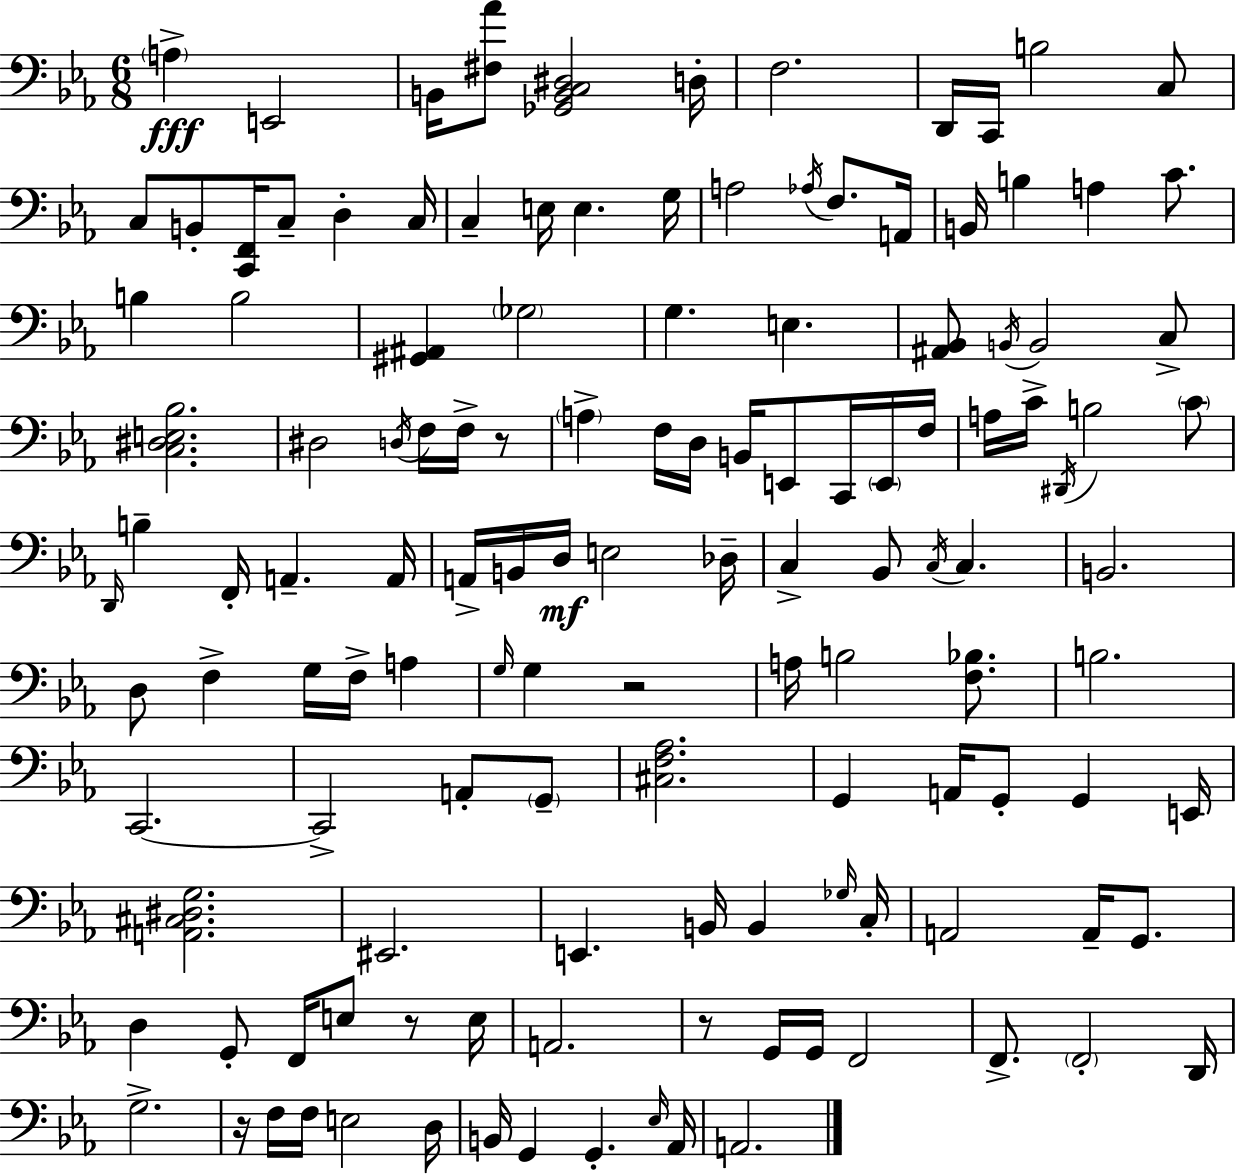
{
  \clef bass
  \numericTimeSignature
  \time 6/8
  \key c \minor
  \parenthesize a4->\fff e,2 | b,16 <fis aes'>8 <ges, b, c dis>2 d16-. | f2. | d,16 c,16 b2 c8 | \break c8 b,8-. <c, f,>16 c8-- d4-. c16 | c4-- e16 e4. g16 | a2 \acciaccatura { aes16 } f8. a,16 | b,16 b4 a4 c'8. | \break b4 b2 | <gis, ais,>4 \parenthesize ges2 | g4. e4. | <ais, bes,>8 \acciaccatura { b,16 } b,2 c8-> | \break <c dis e bes>2. | dis2 \acciaccatura { d16 } f16 f16-> r8 | \parenthesize a4-> f16 d16 b,16 e,8 c,16 \parenthesize e,16 f16 | a16 c'16-> \acciaccatura { dis,16 } b2 \parenthesize c'8 | \break \grace { d,16 } b4-- f,16-. a,4.-- a,16 | a,16-> b,16 d16\mf e2 des16-- | c4-> bes,8 \acciaccatura { c16 } c4. | b,2. | \break d8 f4-> g16 f16-> a4 | \grace { g16 } g4 r2 | a16 b2 <f bes>8. | b2. | \break c,2.~ | c,2-> a,8-. \parenthesize g,8-- | <cis f aes>2. | g,4 a,16 g,8-. g,4 e,16 | \break <a, cis dis g>2. | eis,2. | e,4. b,16 b,4 \grace { ges16 } c16-. | a,2 a,16-- g,8. | \break d4 g,8-. f,16 e8 r8 e16 | a,2. | r8 g,16 g,16 f,2 | f,8.-> \parenthesize f,2-. d,16 | \break g2.-> | r16 f16 f16 e2 d16 | b,16 g,4 g,4.-. \grace { ees16 } aes,16 | a,2. | \break \bar "|."
}